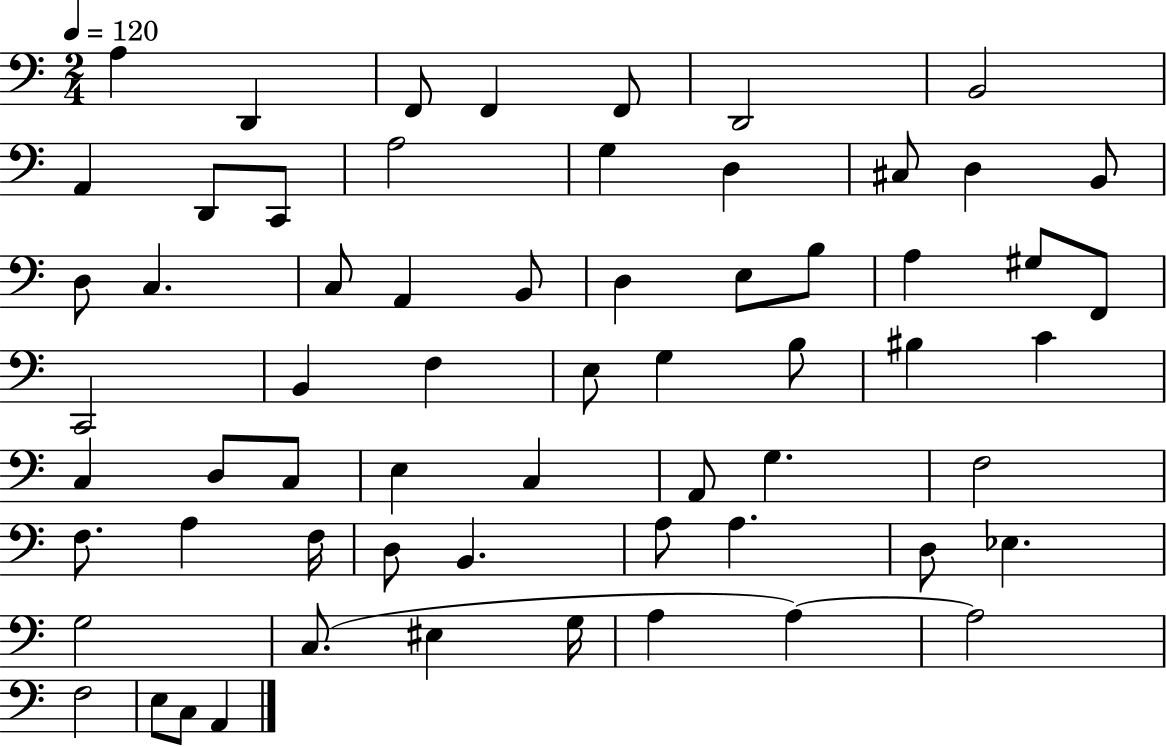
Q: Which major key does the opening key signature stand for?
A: C major